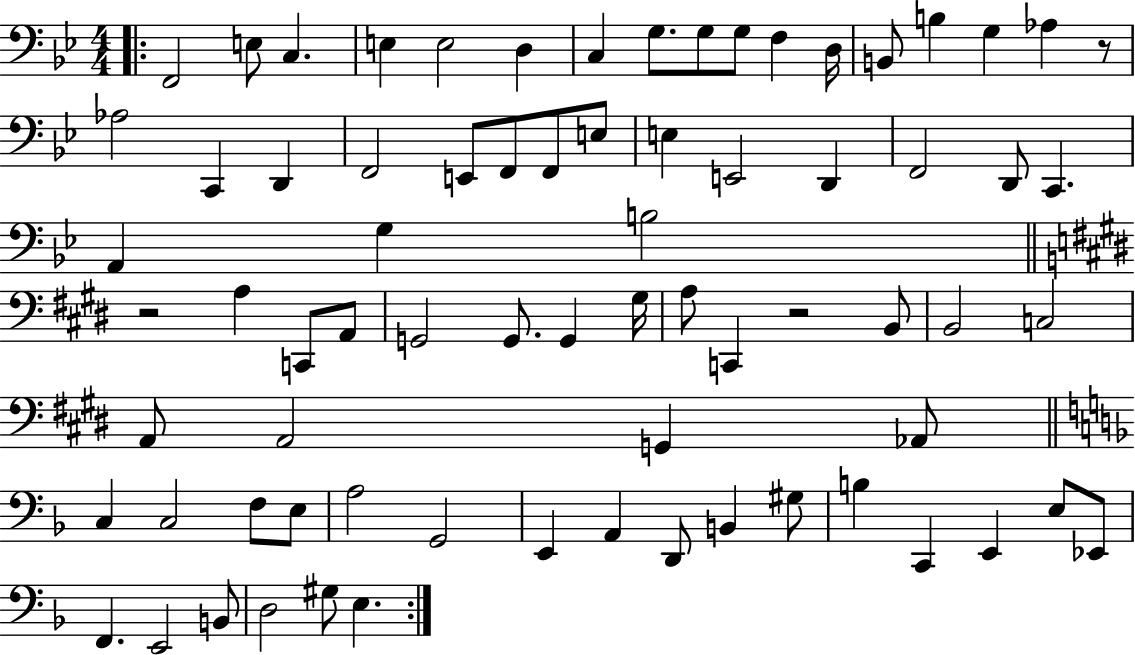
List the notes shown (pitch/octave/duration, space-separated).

F2/h E3/e C3/q. E3/q E3/h D3/q C3/q G3/e. G3/e G3/e F3/q D3/s B2/e B3/q G3/q Ab3/q R/e Ab3/h C2/q D2/q F2/h E2/e F2/e F2/e E3/e E3/q E2/h D2/q F2/h D2/e C2/q. A2/q G3/q B3/h R/h A3/q C2/e A2/e G2/h G2/e. G2/q G#3/s A3/e C2/q R/h B2/e B2/h C3/h A2/e A2/h G2/q Ab2/e C3/q C3/h F3/e E3/e A3/h G2/h E2/q A2/q D2/e B2/q G#3/e B3/q C2/q E2/q E3/e Eb2/e F2/q. E2/h B2/e D3/h G#3/e E3/q.